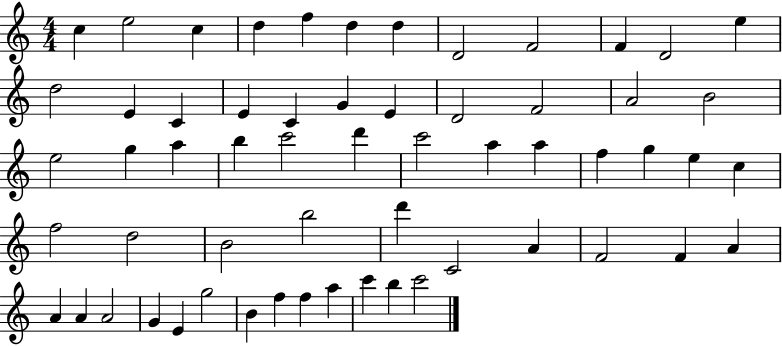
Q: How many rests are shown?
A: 0